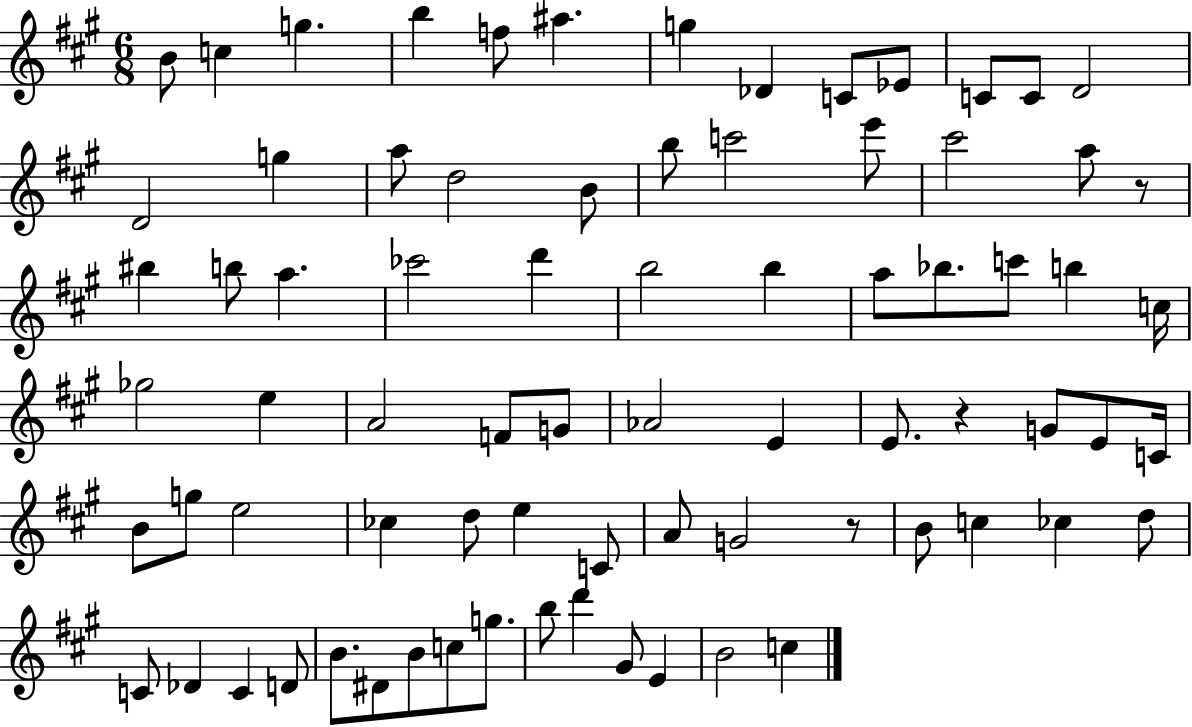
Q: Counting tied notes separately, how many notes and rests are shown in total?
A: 77